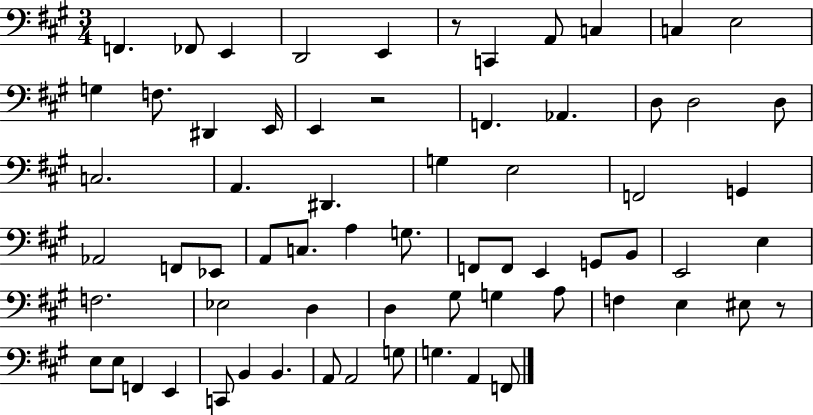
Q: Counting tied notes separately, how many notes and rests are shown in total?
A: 67